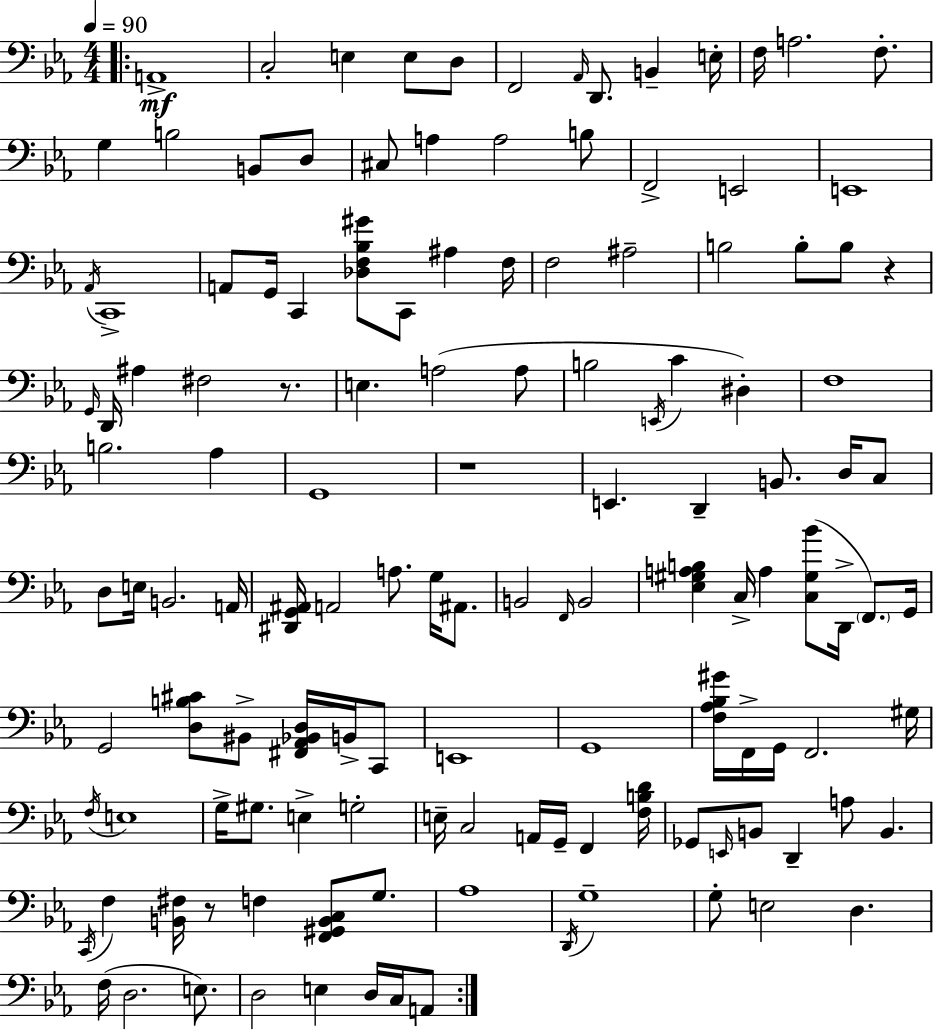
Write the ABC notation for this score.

X:1
T:
M:4/4
L:1/8
Q:1/4=90
K:Eb clef=bass
|: !mf!!accent!=A,,8 | .C,4 =E,2 =E, D, | F,,4 {A,,/2} D,,3/2 !tenuto!=B,,2 .=E,/2 | F,/2 =A,6 .F,3/2 |
G,2 =B,4 =B,, D, | ^C, =A,2 =A,4 =B, | !accent!F,,4 =E,,4 | =E,,8 |
{/A,,/2} !accent!C,,8 | =A,, G,,/2 C,,2 [_D,F,B,^G] C,, ^A,2 F,/2 | F,4 !tenuto!^A,4 | =B,4 .=B, =B, z2 |
{G,,/2} D,,/2 ^A,2 ^F,4 z3/2 | =E,3 (=A,4 =A, | =B,4 {/=E,,/2} C2 .^D,2) | F,8 |
=B,6 A,2 | G,,8 | z8 | =E,,3 !tenuto!D,,2 =B,,3/2 D,/2 C, |
D, =E,/2 =B,,6 =A,,/2 | [^D,,G,,^A,,]/2 =A,,4 =A,3/2 G,/2 ^A,,3/2 | =B,,4 {F,,/2} =B,,4 | [E,^G,=A,=B,]2 !accent!C,/2 =A,2 ([C,^G,_B] !accent!D,,/2 F,,3/2) =G,,/2 |
G,,4 [D,=B,^C] !accent!^B,, [^F,,A,,_B,,D,]/2 !accent!=B,,/2 =C,, | =E,,8 | G,,8 | [F,A,B,^G]/2 !accent!F,,/2 =G,,/2 F,,6 ^G,/2 |
{/F,/2} =E,8 | !accent!G,/2 ^G,3/2 !accent!=E,2 .=G,4 | !tenuto!=E,/2 C,4 =A,,/2 !tenuto!G,,/2 F,,2 [F,=B,D]/2 | _G,, {=E,,/2} =B,, !tenuto!D,,2 =A, =B,,3 |
{/C,,/2} F,2 [=B,,^F,]/2 z =F,2 [=F,,^G,,=B,,C,] =G,3/2 | A,8 | {/D,,/2} !tenuto!G,8 | .G, =E,4 D,3 |
(F,/2 D,6 =E,3/2) | D,4 =E,2 D,/2 C,/2 =A,, :|